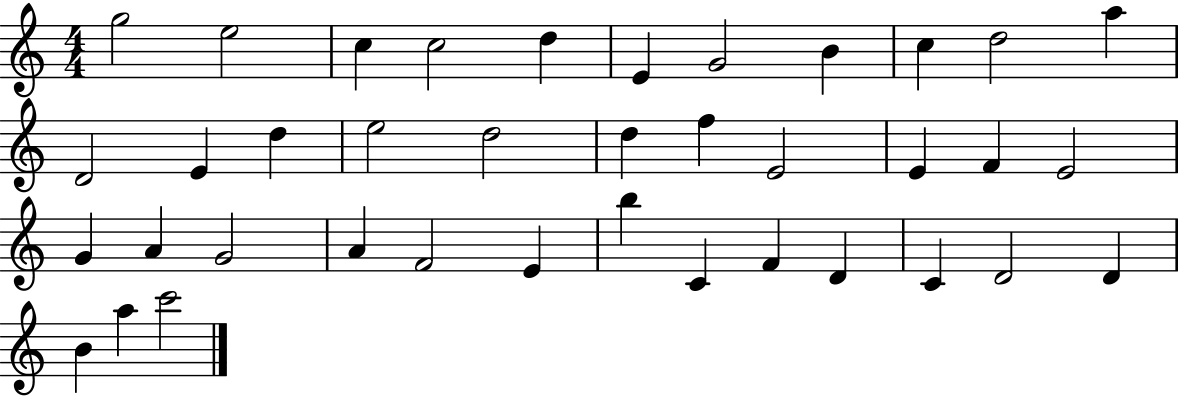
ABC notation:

X:1
T:
M:4/4
L:1/8
K:C
g4 e4 | c2 c4 d2 | E2 G4 B2 | c2 d4 a2 |
D4 E2 d2 | e4 d4 | d2 f2 E4 | E2 F2 E4 |
G2 A2 G4 | A2 F4 E2 | b2 C2 F2 D2 | C2 D4 D2 |
B2 a2 c'4 |]